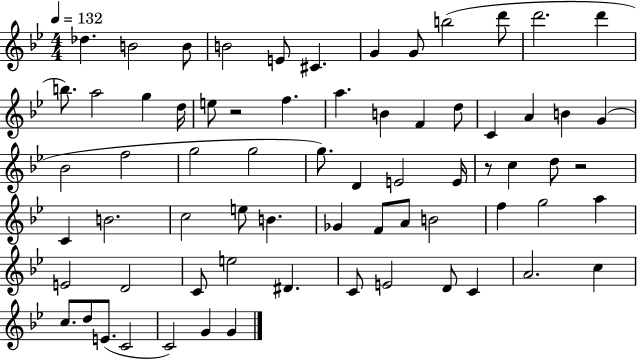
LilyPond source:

{
  \clef treble
  \numericTimeSignature
  \time 4/4
  \key bes \major
  \tempo 4 = 132
  des''4. b'2 b'8 | b'2 e'8 cis'4. | g'4 g'8 b''2( d'''8 | d'''2. d'''4 | \break b''8.) a''2 g''4 d''16 | e''8 r2 f''4. | a''4. b'4 f'4 d''8 | c'4 a'4 b'4 g'4( | \break bes'2 f''2 | g''2 g''2 | g''8.) d'4 e'2 e'16 | r8 c''4 d''8 r2 | \break c'4 b'2. | c''2 e''8 b'4. | ges'4 f'8 a'8 b'2 | f''4 g''2 a''4 | \break e'2 d'2 | c'8 e''2 dis'4. | c'8 e'2 d'8 c'4 | a'2. c''4 | \break c''8. d''8 e'8.( c'2 | c'2) g'4 g'4 | \bar "|."
}